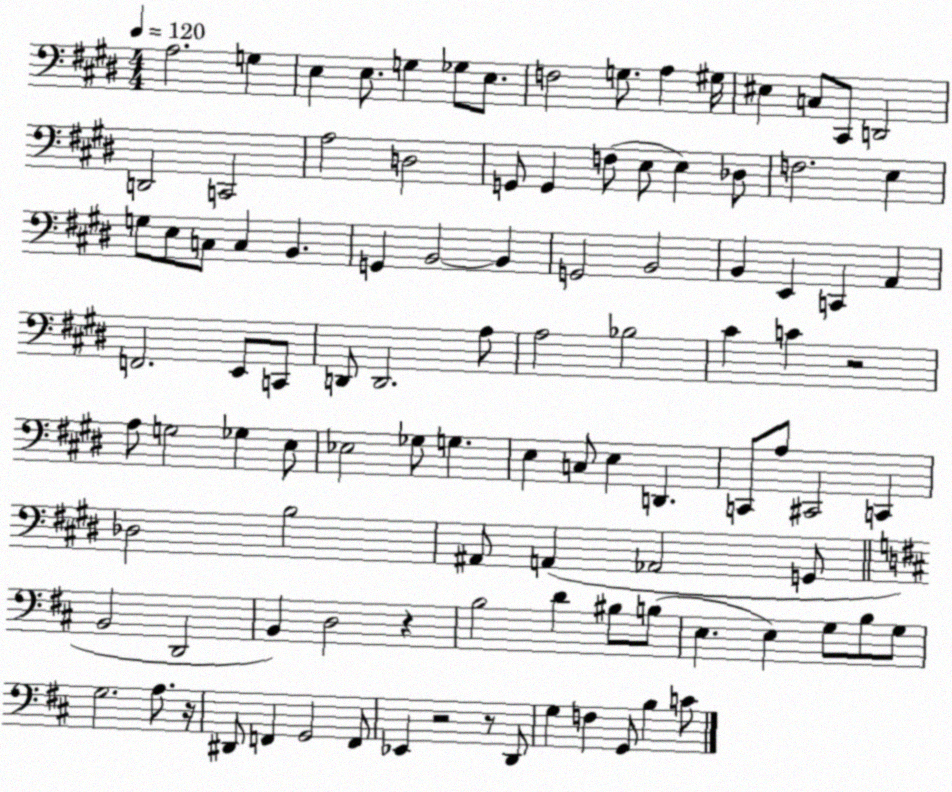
X:1
T:
M:4/4
L:1/8
Q:1/4=120
K:E clef=bass
A,6 =G,2 | E,2 E,3/2 =G,2 _G, E,3/2 | =F,4 =G,3/2 A,2 ^G,/2 | ^E,2 =C, ^C,, =D,,4 |
=D,,4 =C,,4 | A,4 =D,4 | =G,, =G,,2 (=F, E, E,2) _D, | =F,6 E,2 |
=G, E, =C, =C,2 B,,3 | =G,,2 B,,4- B,,2 | =G,,4 B,,4 | B,,2 E,,2 =C,,2 A,,2 |
=F,,6 E,, =C,, | =D,, =D,,6 A, | A,4 _B,4 | C2 =C2 z4 |
A, =G,4 _G,2 E, | _E,4 _G, =G,3 | E,2 =C, E,2 =D,,3 | =C,, A, ^C,,4 =C,,2 |
_D,4 B,4 | ^A,, (=A,,2 _A,,4 =G,, ||
K:Bm clef=bass
B,,4 D,,4 | B,,2) D,4 z2 | B,4 D2 ^B, (=B, | E,3 E,2) G, B, G, |
G,6 A,3/2 z/2 | ^D,, =F,,2 G,,4 =F,, | _E,,2 z4 z D,, | G,2 =F,2 G,, B,2 =C |]